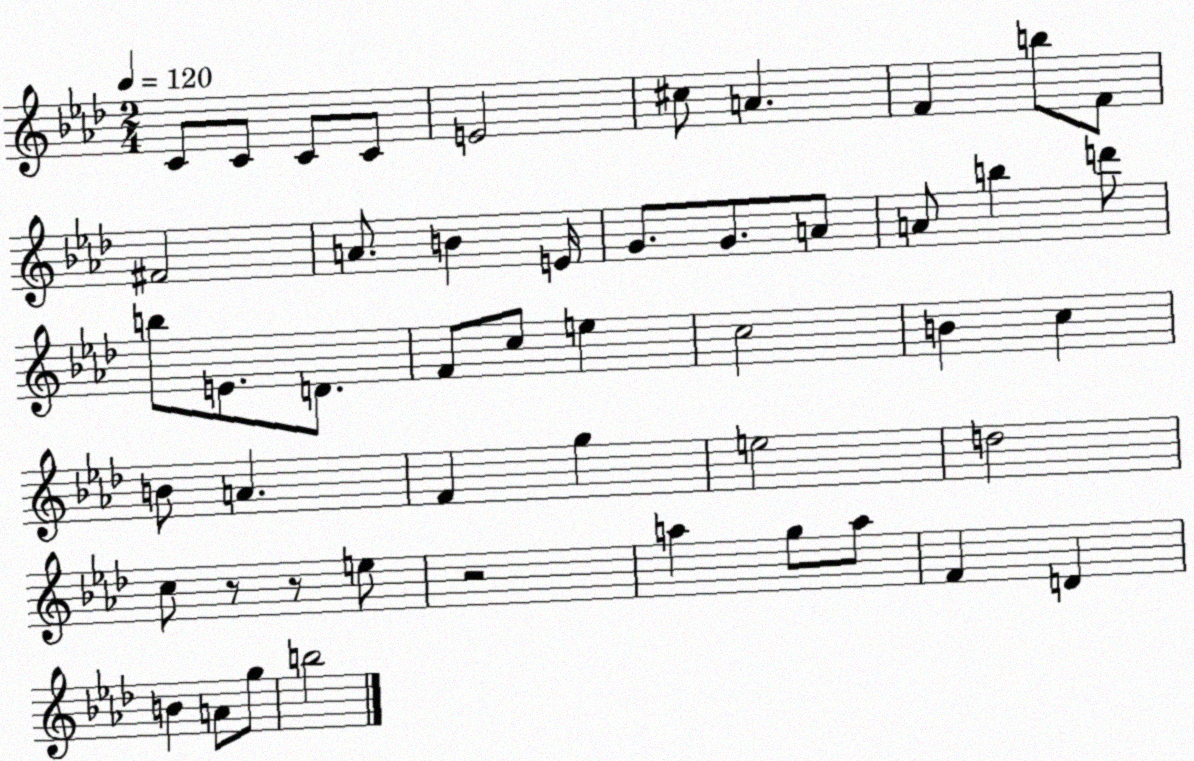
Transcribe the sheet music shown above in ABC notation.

X:1
T:
M:2/4
L:1/8
Q:1/4=120
K:Ab
C C C C | =E4 | ^c =A3 | F2 =b F |
^F4 | =A3/2 =B2 =E/2 | G3/2 G3/2 =A | =A =b2 =d' |
=b =E3/2 =D3/2 | F c =e2 | c4 | =B2 c2 |
=B =A3 | F2 g2 | =e4 | =d4 |
c z z =e | z4 | =a2 g =a | F2 =D2 |
=B2 =A g | =b4 |]